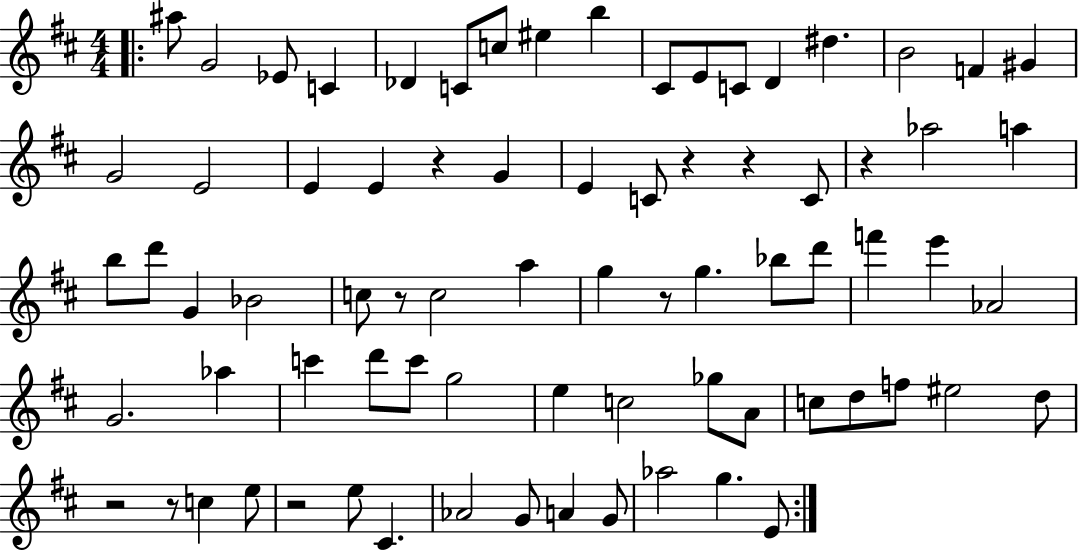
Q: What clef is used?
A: treble